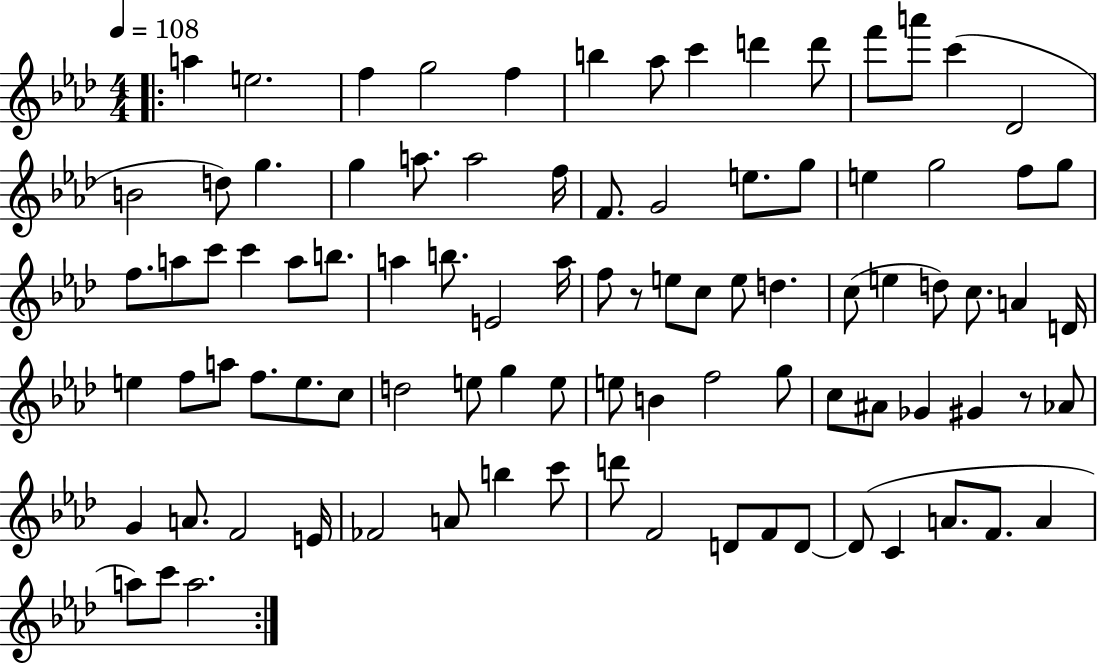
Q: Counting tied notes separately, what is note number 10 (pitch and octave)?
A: D6